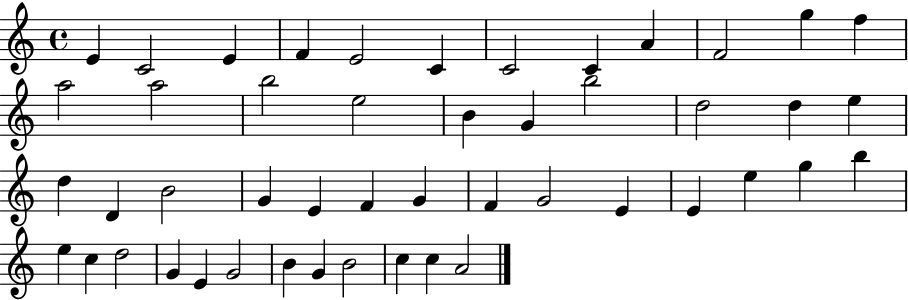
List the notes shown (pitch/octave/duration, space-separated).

E4/q C4/h E4/q F4/q E4/h C4/q C4/h C4/q A4/q F4/h G5/q F5/q A5/h A5/h B5/h E5/h B4/q G4/q B5/h D5/h D5/q E5/q D5/q D4/q B4/h G4/q E4/q F4/q G4/q F4/q G4/h E4/q E4/q E5/q G5/q B5/q E5/q C5/q D5/h G4/q E4/q G4/h B4/q G4/q B4/h C5/q C5/q A4/h